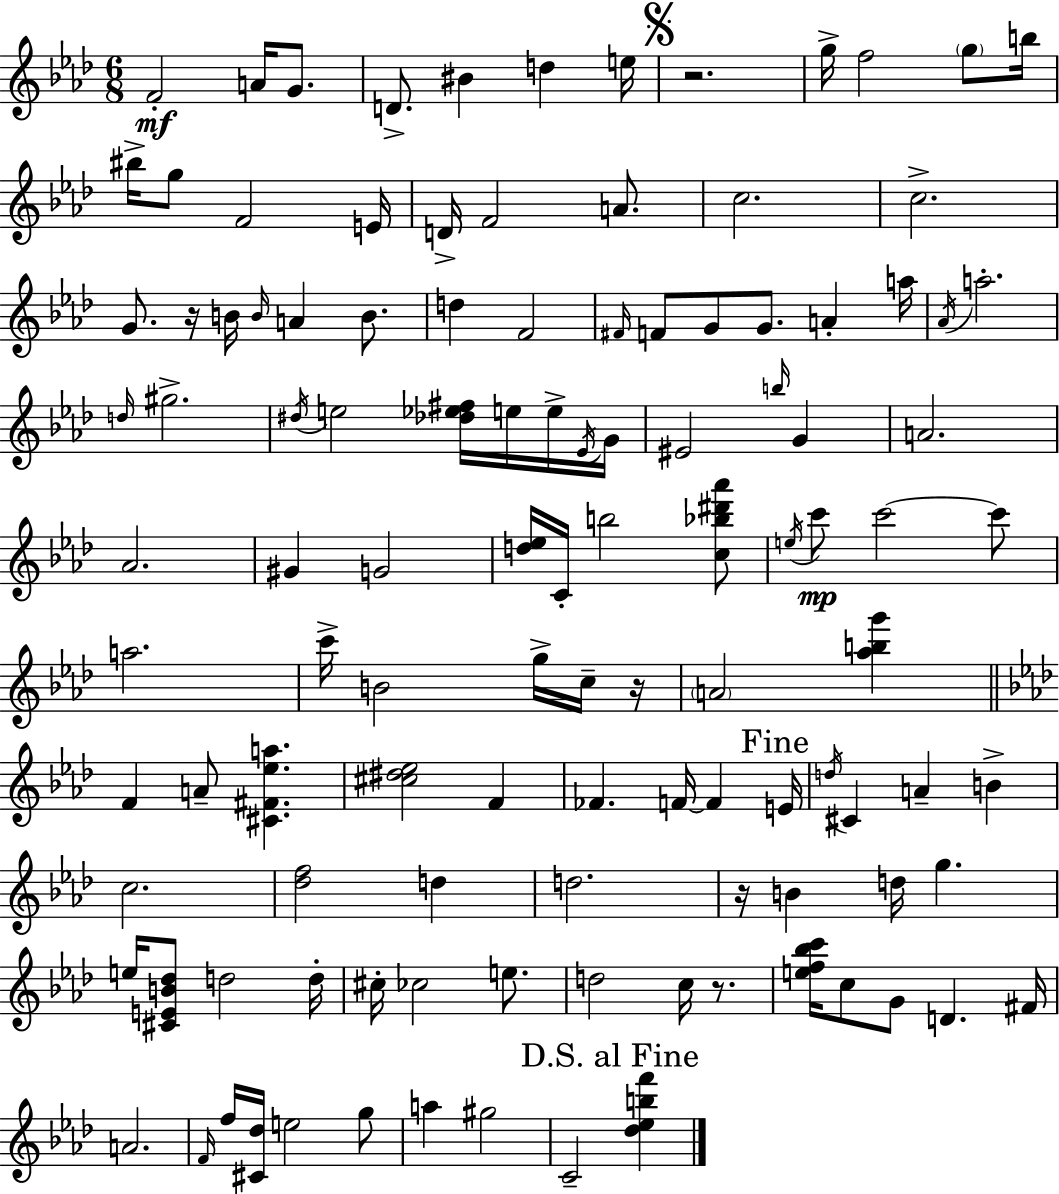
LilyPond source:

{
  \clef treble
  \numericTimeSignature
  \time 6/8
  \key f \minor
  f'2-.\mf a'16 g'8. | d'8.-> bis'4 d''4 e''16 | \mark \markup { \musicglyph "scripts.segno" } r2. | g''16-> f''2 \parenthesize g''8 b''16 | \break bis''16-> g''8 f'2 e'16 | d'16-> f'2 a'8. | c''2. | c''2.-> | \break g'8. r16 b'16 \grace { b'16 } a'4 b'8. | d''4 f'2 | \grace { fis'16 } f'8 g'8 g'8. a'4-. a''16 | \acciaccatura { aes'16 } a''2.-. | \break \grace { d''16 } gis''2.-> | \acciaccatura { dis''16 } e''2 <des'' ees'' fis''>16 e''16 e''16-> \acciaccatura { ees'16 } g'16 | eis'2 \grace { b''16 } g'4 | a'2. | \break aes'2. | gis'4 g'2 | <d'' ees''>16 c'16-. b''2 <c'' bes'' dis''' aes'''>8 | \acciaccatura { e''16 }\mp c'''8 c'''2~ c'''8 | \break a''2. | c'''16-> b'2 g''16-> c''16-- r16 | \parenthesize a'2 <aes'' b'' g'''>4 | \bar "||" \break \key aes \major f'4 a'8-- <cis' fis' ees'' a''>4. | <cis'' dis'' ees''>2 f'4 | fes'4. f'16~ f'4 e'16 | \once \override Score.RehearsalMark.break-visibility = #begin-of-line-invisible \once \override Score.RehearsalMark.self-alignment-X = #RIGHT \mark "Fine" \acciaccatura { d''16 } cis'4 a'4-- b'4-> | \break c''2. | <des'' f''>2 d''4 | d''2. | r16 b'4 d''16 g''4. | \break e''16 <cis' e' b' des''>8 d''2 d''16-. | cis''16-. ces''2 e''8. | d''2 c''16 r8. | <e'' f'' bes'' c'''>16 c''8 g'8 d'4. fis'16 | \break a'2. | \grace { f'16 } f''16 <cis' des''>16 e''2 g''8 | a''4 gis''2 | c'2-- <des'' ees'' b'' f'''>4 | \break \once \override Score.RehearsalMark.break-visibility = #begin-of-line-invisible \once \override Score.RehearsalMark.self-alignment-X = #RIGHT \mark "D.S. al Fine" \bar "|."
}